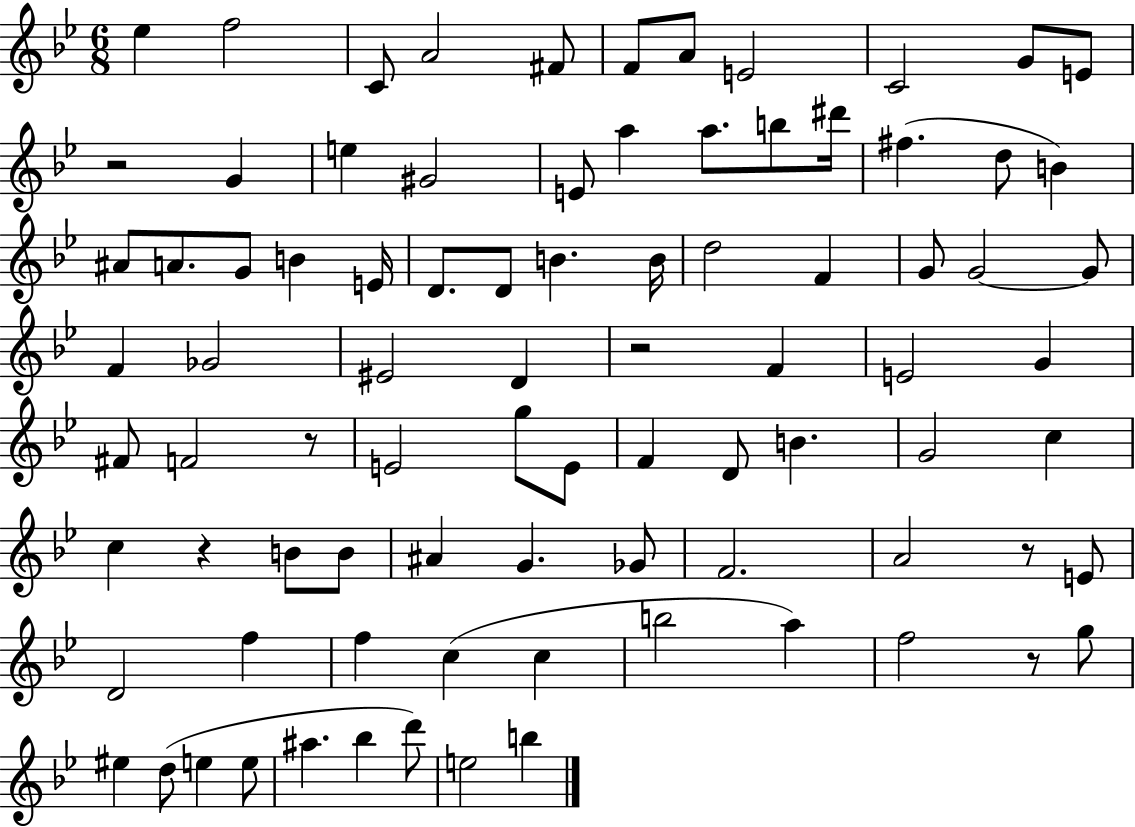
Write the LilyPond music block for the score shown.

{
  \clef treble
  \numericTimeSignature
  \time 6/8
  \key bes \major
  ees''4 f''2 | c'8 a'2 fis'8 | f'8 a'8 e'2 | c'2 g'8 e'8 | \break r2 g'4 | e''4 gis'2 | e'8 a''4 a''8. b''8 dis'''16 | fis''4.( d''8 b'4) | \break ais'8 a'8. g'8 b'4 e'16 | d'8. d'8 b'4. b'16 | d''2 f'4 | g'8 g'2~ g'8 | \break f'4 ges'2 | eis'2 d'4 | r2 f'4 | e'2 g'4 | \break fis'8 f'2 r8 | e'2 g''8 e'8 | f'4 d'8 b'4. | g'2 c''4 | \break c''4 r4 b'8 b'8 | ais'4 g'4. ges'8 | f'2. | a'2 r8 e'8 | \break d'2 f''4 | f''4 c''4( c''4 | b''2 a''4) | f''2 r8 g''8 | \break eis''4 d''8( e''4 e''8 | ais''4. bes''4 d'''8) | e''2 b''4 | \bar "|."
}